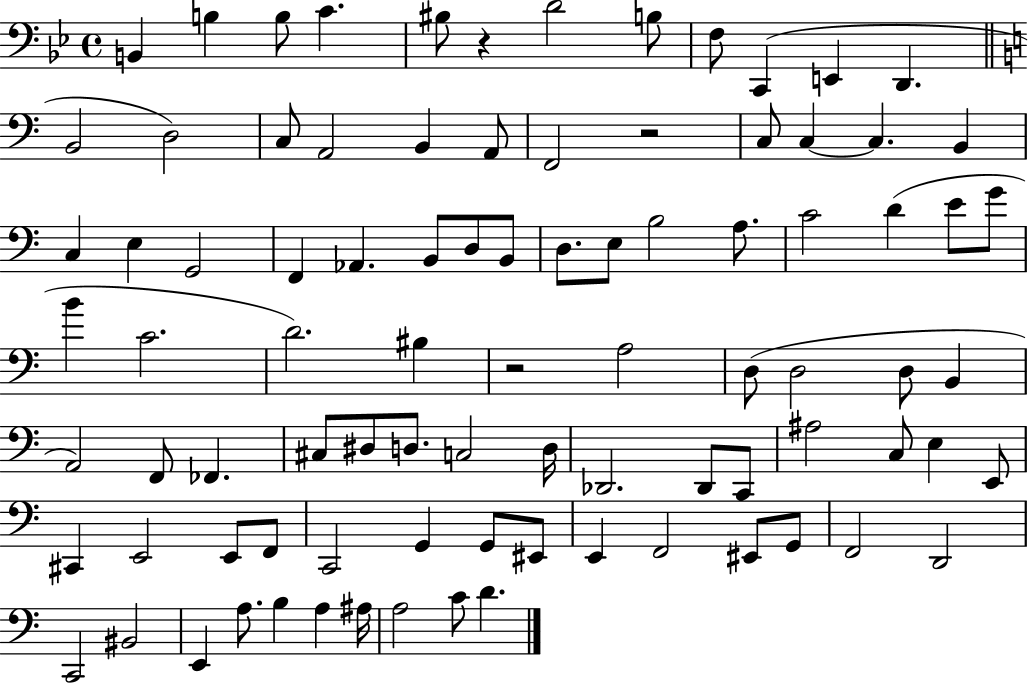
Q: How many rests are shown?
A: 3